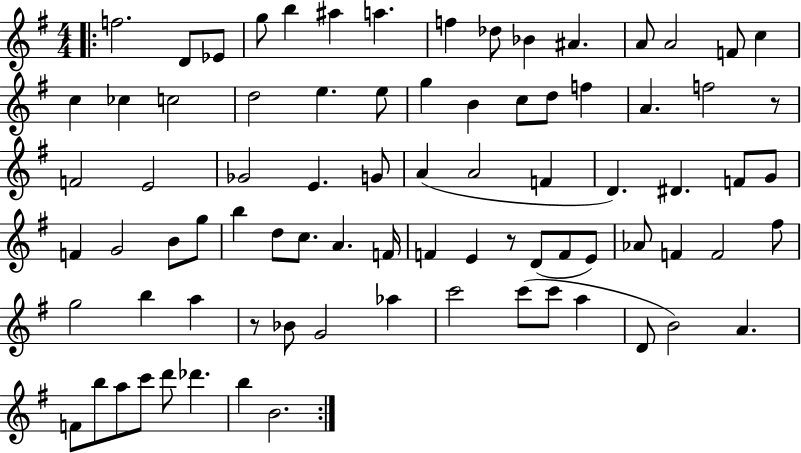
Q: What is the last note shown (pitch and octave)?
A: B4